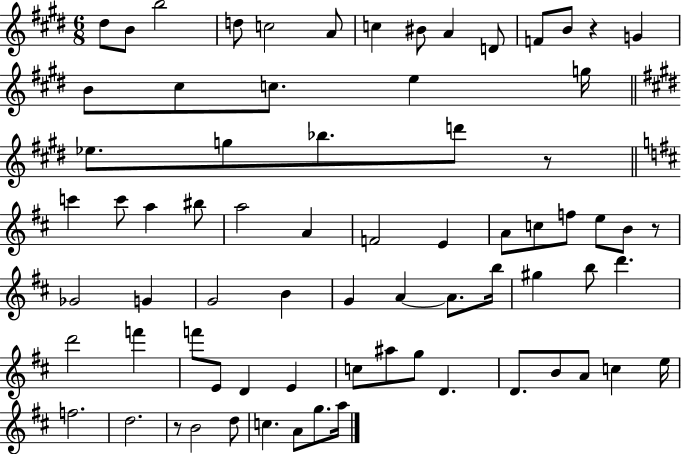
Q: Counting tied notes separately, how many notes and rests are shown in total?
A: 73